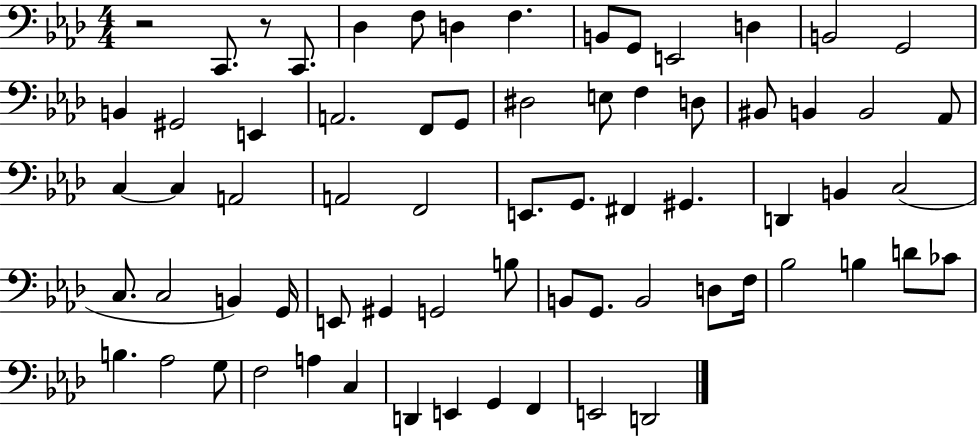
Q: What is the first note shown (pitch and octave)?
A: C2